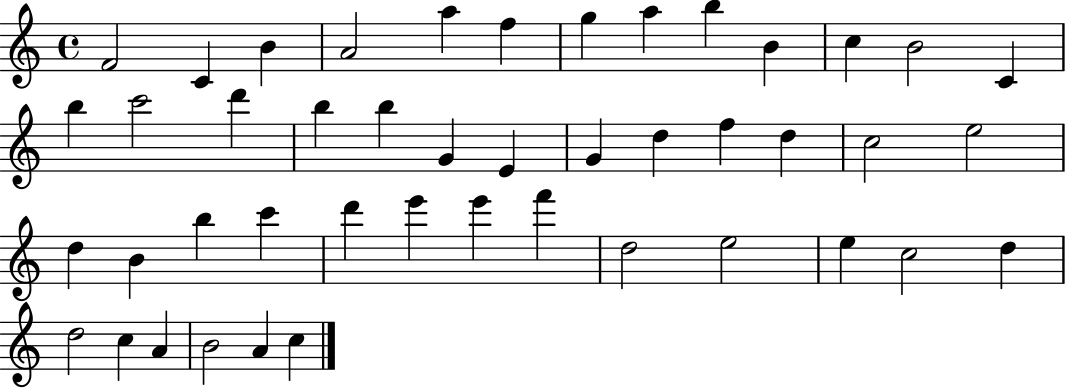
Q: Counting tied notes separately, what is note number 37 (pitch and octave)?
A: E5